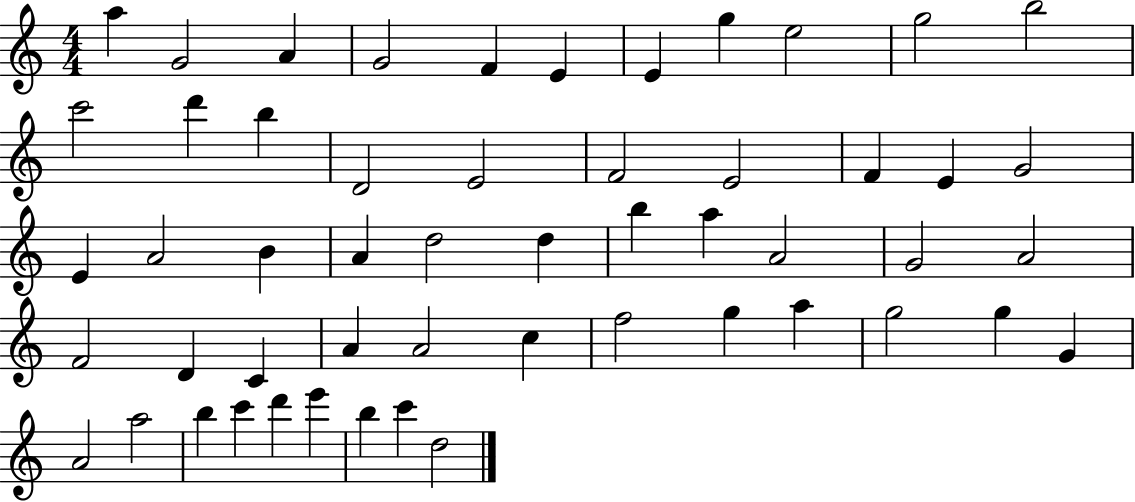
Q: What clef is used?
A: treble